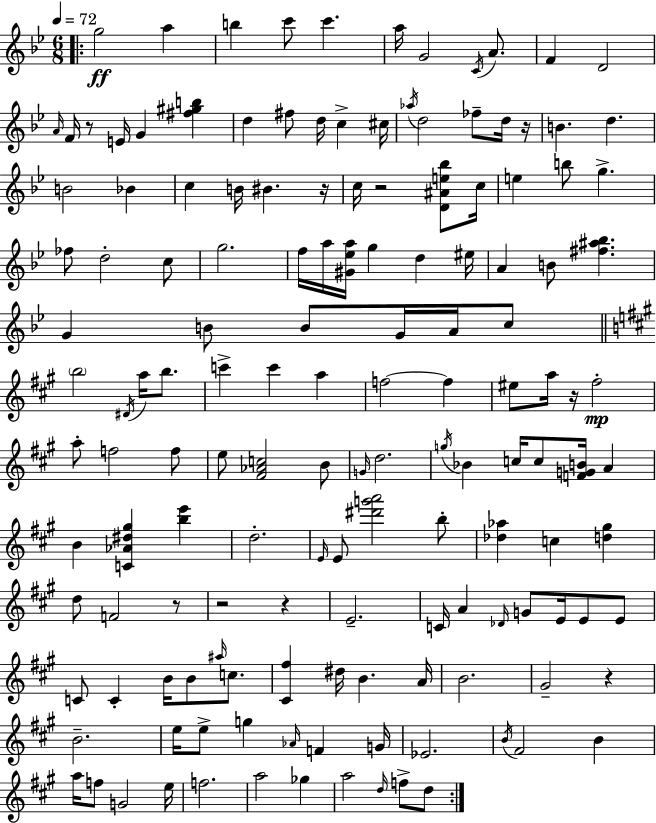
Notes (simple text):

G5/h A5/q B5/q C6/e C6/q. A5/s G4/h {C4/s} A4/e. F4/q D4/h {A4/s} F4/s R/e E4/s G4/q [F#5,G#5,B5]/q D5/q F#5/e D5/s C5/q C#5/s {Ab5/s} D5/h Fb5/e D5/s R/s B4/q. D5/q. B4/h Bb4/q C5/q B4/s B#4/q. R/s C5/s R/h [D4,A#4,E5,Bb5]/e C5/s E5/q B5/e G5/q. Fb5/e D5/h C5/e G5/h. F5/s A5/s [G#4,Eb5,A5]/s G5/q D5/q E#5/s A4/q B4/e [F#5,A#5,Bb5]/q. G4/q B4/e B4/e G4/s A4/s C5/e B5/h {D#4/s} A5/s B5/e. C6/q C6/q A5/q F5/h F5/q E#5/e A5/s R/s F#5/h A5/e F5/h F5/e E5/e [F#4,Ab4,C5]/h B4/e {G4/s} D5/h. {G5/s} Bb4/q C5/s C5/e [F4,G4,B4]/s A4/q B4/q [C4,Ab4,D#5,G#5]/q [B5,E6]/q D5/h. {E4/s} E4/e [D#6,G6,A6]/h B5/e [Db5,Ab5]/q C5/q [D5,G#5]/q D5/e F4/h R/e R/h R/q E4/h. C4/s A4/q {Db4/s} G4/e E4/s E4/e E4/e C4/e C4/q B4/s B4/e {A#5/s} C5/e. [C#4,F#5]/q D#5/s B4/q. A4/s B4/h. G#4/h R/q B4/h. E5/s E5/e G5/q {Ab4/s} F4/q G4/s Eb4/h. {B4/s} F#4/h B4/q A5/s F5/e G4/h E5/s F5/h. A5/h Gb5/q A5/h {D5/s} F5/e D5/e